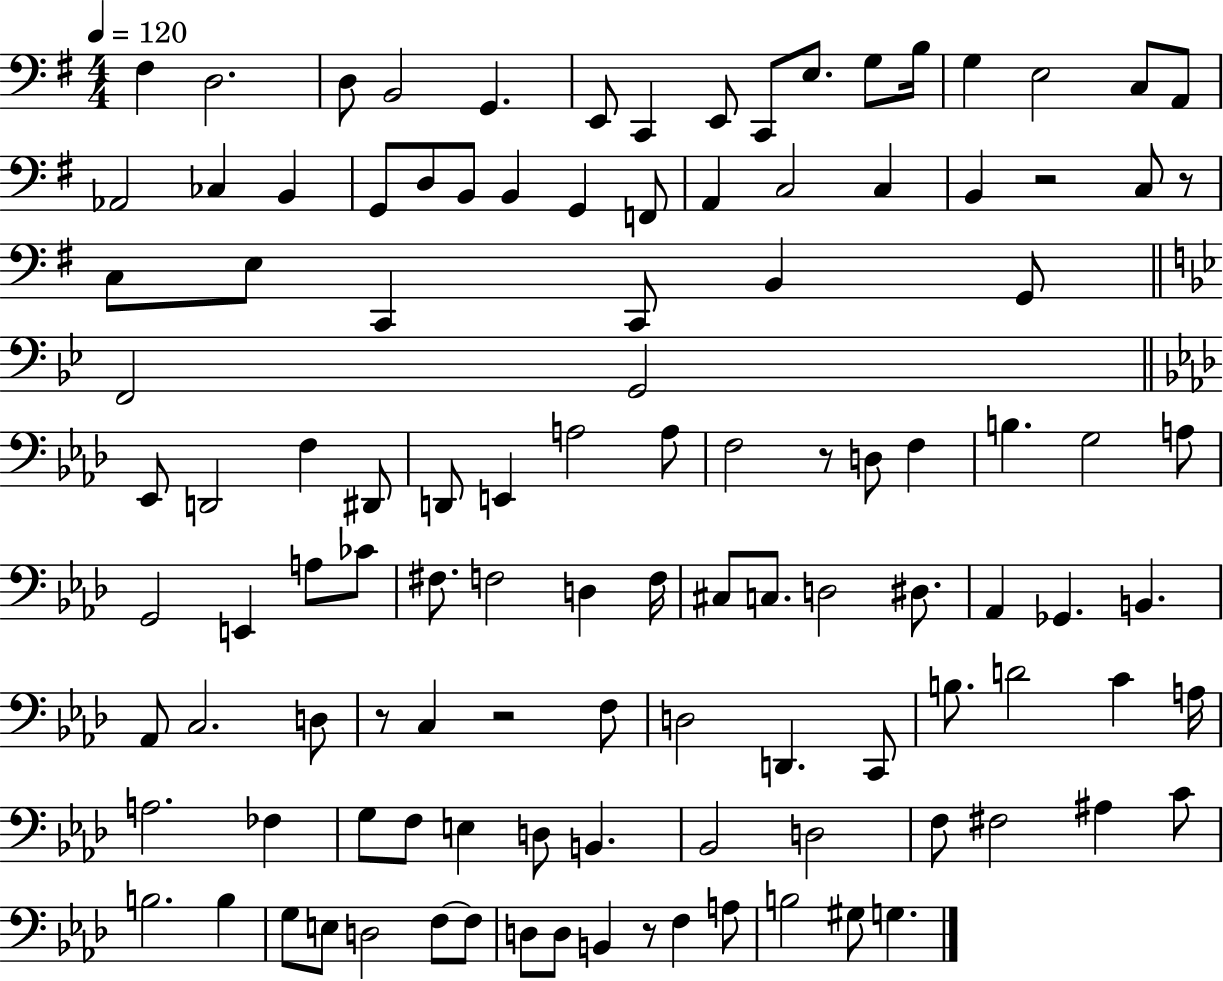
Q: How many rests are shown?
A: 6